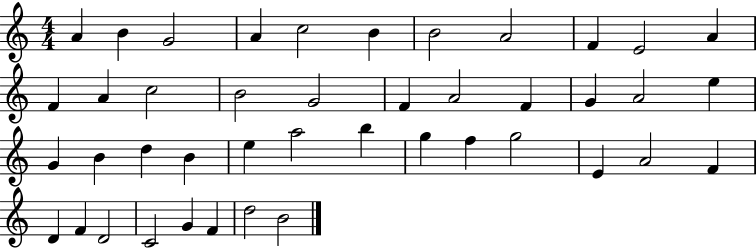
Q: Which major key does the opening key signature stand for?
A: C major